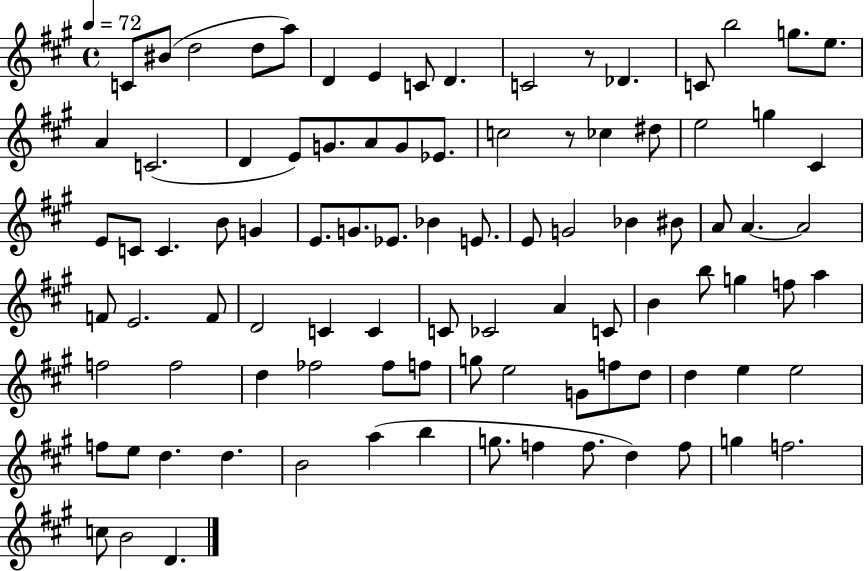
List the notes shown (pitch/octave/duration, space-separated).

C4/e B#4/e D5/h D5/e A5/e D4/q E4/q C4/e D4/q. C4/h R/e Db4/q. C4/e B5/h G5/e. E5/e. A4/q C4/h. D4/q E4/e G4/e. A4/e G4/e Eb4/e. C5/h R/e Cb5/q D#5/e E5/h G5/q C#4/q E4/e C4/e C4/q. B4/e G4/q E4/e. G4/e. Eb4/e. Bb4/q E4/e. E4/e G4/h Bb4/q B#4/e A4/e A4/q. A4/h F4/e E4/h. F4/e D4/h C4/q C4/q C4/e Cb4/h A4/q C4/e B4/q B5/e G5/q F5/e A5/q F5/h F5/h D5/q Fb5/h Fb5/e F5/e G5/e E5/h G4/e F5/e D5/e D5/q E5/q E5/h F5/e E5/e D5/q. D5/q. B4/h A5/q B5/q G5/e. F5/q F5/e. D5/q F5/e G5/q F5/h. C5/e B4/h D4/q.